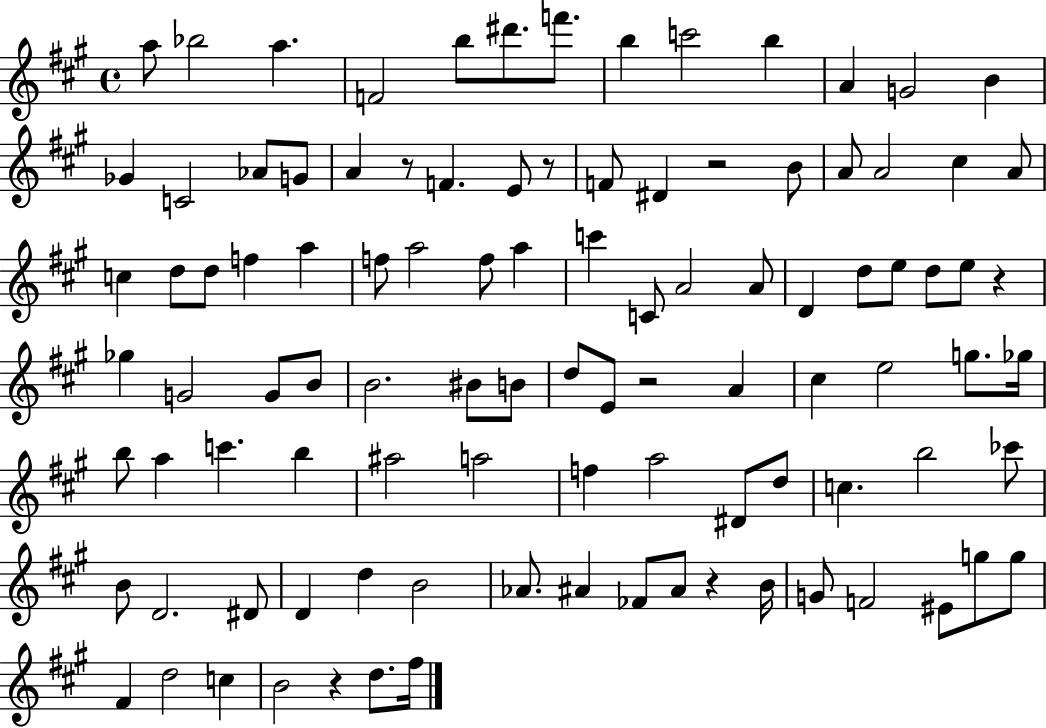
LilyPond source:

{
  \clef treble
  \time 4/4
  \defaultTimeSignature
  \key a \major
  a''8 bes''2 a''4. | f'2 b''8 dis'''8. f'''8. | b''4 c'''2 b''4 | a'4 g'2 b'4 | \break ges'4 c'2 aes'8 g'8 | a'4 r8 f'4. e'8 r8 | f'8 dis'4 r2 b'8 | a'8 a'2 cis''4 a'8 | \break c''4 d''8 d''8 f''4 a''4 | f''8 a''2 f''8 a''4 | c'''4 c'8 a'2 a'8 | d'4 d''8 e''8 d''8 e''8 r4 | \break ges''4 g'2 g'8 b'8 | b'2. bis'8 b'8 | d''8 e'8 r2 a'4 | cis''4 e''2 g''8. ges''16 | \break b''8 a''4 c'''4. b''4 | ais''2 a''2 | f''4 a''2 dis'8 d''8 | c''4. b''2 ces'''8 | \break b'8 d'2. dis'8 | d'4 d''4 b'2 | aes'8. ais'4 fes'8 ais'8 r4 b'16 | g'8 f'2 eis'8 g''8 g''8 | \break fis'4 d''2 c''4 | b'2 r4 d''8. fis''16 | \bar "|."
}